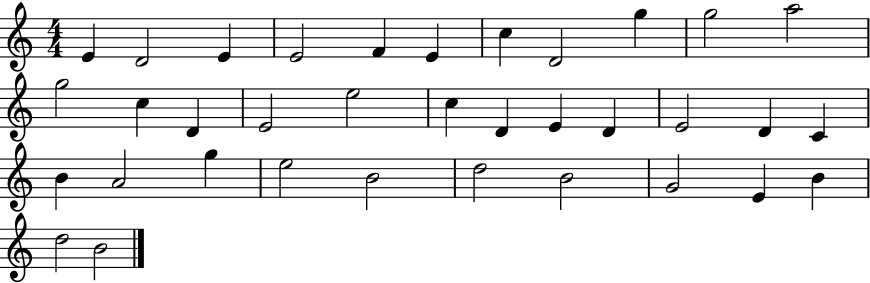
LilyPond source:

{
  \clef treble
  \numericTimeSignature
  \time 4/4
  \key c \major
  e'4 d'2 e'4 | e'2 f'4 e'4 | c''4 d'2 g''4 | g''2 a''2 | \break g''2 c''4 d'4 | e'2 e''2 | c''4 d'4 e'4 d'4 | e'2 d'4 c'4 | \break b'4 a'2 g''4 | e''2 b'2 | d''2 b'2 | g'2 e'4 b'4 | \break d''2 b'2 | \bar "|."
}